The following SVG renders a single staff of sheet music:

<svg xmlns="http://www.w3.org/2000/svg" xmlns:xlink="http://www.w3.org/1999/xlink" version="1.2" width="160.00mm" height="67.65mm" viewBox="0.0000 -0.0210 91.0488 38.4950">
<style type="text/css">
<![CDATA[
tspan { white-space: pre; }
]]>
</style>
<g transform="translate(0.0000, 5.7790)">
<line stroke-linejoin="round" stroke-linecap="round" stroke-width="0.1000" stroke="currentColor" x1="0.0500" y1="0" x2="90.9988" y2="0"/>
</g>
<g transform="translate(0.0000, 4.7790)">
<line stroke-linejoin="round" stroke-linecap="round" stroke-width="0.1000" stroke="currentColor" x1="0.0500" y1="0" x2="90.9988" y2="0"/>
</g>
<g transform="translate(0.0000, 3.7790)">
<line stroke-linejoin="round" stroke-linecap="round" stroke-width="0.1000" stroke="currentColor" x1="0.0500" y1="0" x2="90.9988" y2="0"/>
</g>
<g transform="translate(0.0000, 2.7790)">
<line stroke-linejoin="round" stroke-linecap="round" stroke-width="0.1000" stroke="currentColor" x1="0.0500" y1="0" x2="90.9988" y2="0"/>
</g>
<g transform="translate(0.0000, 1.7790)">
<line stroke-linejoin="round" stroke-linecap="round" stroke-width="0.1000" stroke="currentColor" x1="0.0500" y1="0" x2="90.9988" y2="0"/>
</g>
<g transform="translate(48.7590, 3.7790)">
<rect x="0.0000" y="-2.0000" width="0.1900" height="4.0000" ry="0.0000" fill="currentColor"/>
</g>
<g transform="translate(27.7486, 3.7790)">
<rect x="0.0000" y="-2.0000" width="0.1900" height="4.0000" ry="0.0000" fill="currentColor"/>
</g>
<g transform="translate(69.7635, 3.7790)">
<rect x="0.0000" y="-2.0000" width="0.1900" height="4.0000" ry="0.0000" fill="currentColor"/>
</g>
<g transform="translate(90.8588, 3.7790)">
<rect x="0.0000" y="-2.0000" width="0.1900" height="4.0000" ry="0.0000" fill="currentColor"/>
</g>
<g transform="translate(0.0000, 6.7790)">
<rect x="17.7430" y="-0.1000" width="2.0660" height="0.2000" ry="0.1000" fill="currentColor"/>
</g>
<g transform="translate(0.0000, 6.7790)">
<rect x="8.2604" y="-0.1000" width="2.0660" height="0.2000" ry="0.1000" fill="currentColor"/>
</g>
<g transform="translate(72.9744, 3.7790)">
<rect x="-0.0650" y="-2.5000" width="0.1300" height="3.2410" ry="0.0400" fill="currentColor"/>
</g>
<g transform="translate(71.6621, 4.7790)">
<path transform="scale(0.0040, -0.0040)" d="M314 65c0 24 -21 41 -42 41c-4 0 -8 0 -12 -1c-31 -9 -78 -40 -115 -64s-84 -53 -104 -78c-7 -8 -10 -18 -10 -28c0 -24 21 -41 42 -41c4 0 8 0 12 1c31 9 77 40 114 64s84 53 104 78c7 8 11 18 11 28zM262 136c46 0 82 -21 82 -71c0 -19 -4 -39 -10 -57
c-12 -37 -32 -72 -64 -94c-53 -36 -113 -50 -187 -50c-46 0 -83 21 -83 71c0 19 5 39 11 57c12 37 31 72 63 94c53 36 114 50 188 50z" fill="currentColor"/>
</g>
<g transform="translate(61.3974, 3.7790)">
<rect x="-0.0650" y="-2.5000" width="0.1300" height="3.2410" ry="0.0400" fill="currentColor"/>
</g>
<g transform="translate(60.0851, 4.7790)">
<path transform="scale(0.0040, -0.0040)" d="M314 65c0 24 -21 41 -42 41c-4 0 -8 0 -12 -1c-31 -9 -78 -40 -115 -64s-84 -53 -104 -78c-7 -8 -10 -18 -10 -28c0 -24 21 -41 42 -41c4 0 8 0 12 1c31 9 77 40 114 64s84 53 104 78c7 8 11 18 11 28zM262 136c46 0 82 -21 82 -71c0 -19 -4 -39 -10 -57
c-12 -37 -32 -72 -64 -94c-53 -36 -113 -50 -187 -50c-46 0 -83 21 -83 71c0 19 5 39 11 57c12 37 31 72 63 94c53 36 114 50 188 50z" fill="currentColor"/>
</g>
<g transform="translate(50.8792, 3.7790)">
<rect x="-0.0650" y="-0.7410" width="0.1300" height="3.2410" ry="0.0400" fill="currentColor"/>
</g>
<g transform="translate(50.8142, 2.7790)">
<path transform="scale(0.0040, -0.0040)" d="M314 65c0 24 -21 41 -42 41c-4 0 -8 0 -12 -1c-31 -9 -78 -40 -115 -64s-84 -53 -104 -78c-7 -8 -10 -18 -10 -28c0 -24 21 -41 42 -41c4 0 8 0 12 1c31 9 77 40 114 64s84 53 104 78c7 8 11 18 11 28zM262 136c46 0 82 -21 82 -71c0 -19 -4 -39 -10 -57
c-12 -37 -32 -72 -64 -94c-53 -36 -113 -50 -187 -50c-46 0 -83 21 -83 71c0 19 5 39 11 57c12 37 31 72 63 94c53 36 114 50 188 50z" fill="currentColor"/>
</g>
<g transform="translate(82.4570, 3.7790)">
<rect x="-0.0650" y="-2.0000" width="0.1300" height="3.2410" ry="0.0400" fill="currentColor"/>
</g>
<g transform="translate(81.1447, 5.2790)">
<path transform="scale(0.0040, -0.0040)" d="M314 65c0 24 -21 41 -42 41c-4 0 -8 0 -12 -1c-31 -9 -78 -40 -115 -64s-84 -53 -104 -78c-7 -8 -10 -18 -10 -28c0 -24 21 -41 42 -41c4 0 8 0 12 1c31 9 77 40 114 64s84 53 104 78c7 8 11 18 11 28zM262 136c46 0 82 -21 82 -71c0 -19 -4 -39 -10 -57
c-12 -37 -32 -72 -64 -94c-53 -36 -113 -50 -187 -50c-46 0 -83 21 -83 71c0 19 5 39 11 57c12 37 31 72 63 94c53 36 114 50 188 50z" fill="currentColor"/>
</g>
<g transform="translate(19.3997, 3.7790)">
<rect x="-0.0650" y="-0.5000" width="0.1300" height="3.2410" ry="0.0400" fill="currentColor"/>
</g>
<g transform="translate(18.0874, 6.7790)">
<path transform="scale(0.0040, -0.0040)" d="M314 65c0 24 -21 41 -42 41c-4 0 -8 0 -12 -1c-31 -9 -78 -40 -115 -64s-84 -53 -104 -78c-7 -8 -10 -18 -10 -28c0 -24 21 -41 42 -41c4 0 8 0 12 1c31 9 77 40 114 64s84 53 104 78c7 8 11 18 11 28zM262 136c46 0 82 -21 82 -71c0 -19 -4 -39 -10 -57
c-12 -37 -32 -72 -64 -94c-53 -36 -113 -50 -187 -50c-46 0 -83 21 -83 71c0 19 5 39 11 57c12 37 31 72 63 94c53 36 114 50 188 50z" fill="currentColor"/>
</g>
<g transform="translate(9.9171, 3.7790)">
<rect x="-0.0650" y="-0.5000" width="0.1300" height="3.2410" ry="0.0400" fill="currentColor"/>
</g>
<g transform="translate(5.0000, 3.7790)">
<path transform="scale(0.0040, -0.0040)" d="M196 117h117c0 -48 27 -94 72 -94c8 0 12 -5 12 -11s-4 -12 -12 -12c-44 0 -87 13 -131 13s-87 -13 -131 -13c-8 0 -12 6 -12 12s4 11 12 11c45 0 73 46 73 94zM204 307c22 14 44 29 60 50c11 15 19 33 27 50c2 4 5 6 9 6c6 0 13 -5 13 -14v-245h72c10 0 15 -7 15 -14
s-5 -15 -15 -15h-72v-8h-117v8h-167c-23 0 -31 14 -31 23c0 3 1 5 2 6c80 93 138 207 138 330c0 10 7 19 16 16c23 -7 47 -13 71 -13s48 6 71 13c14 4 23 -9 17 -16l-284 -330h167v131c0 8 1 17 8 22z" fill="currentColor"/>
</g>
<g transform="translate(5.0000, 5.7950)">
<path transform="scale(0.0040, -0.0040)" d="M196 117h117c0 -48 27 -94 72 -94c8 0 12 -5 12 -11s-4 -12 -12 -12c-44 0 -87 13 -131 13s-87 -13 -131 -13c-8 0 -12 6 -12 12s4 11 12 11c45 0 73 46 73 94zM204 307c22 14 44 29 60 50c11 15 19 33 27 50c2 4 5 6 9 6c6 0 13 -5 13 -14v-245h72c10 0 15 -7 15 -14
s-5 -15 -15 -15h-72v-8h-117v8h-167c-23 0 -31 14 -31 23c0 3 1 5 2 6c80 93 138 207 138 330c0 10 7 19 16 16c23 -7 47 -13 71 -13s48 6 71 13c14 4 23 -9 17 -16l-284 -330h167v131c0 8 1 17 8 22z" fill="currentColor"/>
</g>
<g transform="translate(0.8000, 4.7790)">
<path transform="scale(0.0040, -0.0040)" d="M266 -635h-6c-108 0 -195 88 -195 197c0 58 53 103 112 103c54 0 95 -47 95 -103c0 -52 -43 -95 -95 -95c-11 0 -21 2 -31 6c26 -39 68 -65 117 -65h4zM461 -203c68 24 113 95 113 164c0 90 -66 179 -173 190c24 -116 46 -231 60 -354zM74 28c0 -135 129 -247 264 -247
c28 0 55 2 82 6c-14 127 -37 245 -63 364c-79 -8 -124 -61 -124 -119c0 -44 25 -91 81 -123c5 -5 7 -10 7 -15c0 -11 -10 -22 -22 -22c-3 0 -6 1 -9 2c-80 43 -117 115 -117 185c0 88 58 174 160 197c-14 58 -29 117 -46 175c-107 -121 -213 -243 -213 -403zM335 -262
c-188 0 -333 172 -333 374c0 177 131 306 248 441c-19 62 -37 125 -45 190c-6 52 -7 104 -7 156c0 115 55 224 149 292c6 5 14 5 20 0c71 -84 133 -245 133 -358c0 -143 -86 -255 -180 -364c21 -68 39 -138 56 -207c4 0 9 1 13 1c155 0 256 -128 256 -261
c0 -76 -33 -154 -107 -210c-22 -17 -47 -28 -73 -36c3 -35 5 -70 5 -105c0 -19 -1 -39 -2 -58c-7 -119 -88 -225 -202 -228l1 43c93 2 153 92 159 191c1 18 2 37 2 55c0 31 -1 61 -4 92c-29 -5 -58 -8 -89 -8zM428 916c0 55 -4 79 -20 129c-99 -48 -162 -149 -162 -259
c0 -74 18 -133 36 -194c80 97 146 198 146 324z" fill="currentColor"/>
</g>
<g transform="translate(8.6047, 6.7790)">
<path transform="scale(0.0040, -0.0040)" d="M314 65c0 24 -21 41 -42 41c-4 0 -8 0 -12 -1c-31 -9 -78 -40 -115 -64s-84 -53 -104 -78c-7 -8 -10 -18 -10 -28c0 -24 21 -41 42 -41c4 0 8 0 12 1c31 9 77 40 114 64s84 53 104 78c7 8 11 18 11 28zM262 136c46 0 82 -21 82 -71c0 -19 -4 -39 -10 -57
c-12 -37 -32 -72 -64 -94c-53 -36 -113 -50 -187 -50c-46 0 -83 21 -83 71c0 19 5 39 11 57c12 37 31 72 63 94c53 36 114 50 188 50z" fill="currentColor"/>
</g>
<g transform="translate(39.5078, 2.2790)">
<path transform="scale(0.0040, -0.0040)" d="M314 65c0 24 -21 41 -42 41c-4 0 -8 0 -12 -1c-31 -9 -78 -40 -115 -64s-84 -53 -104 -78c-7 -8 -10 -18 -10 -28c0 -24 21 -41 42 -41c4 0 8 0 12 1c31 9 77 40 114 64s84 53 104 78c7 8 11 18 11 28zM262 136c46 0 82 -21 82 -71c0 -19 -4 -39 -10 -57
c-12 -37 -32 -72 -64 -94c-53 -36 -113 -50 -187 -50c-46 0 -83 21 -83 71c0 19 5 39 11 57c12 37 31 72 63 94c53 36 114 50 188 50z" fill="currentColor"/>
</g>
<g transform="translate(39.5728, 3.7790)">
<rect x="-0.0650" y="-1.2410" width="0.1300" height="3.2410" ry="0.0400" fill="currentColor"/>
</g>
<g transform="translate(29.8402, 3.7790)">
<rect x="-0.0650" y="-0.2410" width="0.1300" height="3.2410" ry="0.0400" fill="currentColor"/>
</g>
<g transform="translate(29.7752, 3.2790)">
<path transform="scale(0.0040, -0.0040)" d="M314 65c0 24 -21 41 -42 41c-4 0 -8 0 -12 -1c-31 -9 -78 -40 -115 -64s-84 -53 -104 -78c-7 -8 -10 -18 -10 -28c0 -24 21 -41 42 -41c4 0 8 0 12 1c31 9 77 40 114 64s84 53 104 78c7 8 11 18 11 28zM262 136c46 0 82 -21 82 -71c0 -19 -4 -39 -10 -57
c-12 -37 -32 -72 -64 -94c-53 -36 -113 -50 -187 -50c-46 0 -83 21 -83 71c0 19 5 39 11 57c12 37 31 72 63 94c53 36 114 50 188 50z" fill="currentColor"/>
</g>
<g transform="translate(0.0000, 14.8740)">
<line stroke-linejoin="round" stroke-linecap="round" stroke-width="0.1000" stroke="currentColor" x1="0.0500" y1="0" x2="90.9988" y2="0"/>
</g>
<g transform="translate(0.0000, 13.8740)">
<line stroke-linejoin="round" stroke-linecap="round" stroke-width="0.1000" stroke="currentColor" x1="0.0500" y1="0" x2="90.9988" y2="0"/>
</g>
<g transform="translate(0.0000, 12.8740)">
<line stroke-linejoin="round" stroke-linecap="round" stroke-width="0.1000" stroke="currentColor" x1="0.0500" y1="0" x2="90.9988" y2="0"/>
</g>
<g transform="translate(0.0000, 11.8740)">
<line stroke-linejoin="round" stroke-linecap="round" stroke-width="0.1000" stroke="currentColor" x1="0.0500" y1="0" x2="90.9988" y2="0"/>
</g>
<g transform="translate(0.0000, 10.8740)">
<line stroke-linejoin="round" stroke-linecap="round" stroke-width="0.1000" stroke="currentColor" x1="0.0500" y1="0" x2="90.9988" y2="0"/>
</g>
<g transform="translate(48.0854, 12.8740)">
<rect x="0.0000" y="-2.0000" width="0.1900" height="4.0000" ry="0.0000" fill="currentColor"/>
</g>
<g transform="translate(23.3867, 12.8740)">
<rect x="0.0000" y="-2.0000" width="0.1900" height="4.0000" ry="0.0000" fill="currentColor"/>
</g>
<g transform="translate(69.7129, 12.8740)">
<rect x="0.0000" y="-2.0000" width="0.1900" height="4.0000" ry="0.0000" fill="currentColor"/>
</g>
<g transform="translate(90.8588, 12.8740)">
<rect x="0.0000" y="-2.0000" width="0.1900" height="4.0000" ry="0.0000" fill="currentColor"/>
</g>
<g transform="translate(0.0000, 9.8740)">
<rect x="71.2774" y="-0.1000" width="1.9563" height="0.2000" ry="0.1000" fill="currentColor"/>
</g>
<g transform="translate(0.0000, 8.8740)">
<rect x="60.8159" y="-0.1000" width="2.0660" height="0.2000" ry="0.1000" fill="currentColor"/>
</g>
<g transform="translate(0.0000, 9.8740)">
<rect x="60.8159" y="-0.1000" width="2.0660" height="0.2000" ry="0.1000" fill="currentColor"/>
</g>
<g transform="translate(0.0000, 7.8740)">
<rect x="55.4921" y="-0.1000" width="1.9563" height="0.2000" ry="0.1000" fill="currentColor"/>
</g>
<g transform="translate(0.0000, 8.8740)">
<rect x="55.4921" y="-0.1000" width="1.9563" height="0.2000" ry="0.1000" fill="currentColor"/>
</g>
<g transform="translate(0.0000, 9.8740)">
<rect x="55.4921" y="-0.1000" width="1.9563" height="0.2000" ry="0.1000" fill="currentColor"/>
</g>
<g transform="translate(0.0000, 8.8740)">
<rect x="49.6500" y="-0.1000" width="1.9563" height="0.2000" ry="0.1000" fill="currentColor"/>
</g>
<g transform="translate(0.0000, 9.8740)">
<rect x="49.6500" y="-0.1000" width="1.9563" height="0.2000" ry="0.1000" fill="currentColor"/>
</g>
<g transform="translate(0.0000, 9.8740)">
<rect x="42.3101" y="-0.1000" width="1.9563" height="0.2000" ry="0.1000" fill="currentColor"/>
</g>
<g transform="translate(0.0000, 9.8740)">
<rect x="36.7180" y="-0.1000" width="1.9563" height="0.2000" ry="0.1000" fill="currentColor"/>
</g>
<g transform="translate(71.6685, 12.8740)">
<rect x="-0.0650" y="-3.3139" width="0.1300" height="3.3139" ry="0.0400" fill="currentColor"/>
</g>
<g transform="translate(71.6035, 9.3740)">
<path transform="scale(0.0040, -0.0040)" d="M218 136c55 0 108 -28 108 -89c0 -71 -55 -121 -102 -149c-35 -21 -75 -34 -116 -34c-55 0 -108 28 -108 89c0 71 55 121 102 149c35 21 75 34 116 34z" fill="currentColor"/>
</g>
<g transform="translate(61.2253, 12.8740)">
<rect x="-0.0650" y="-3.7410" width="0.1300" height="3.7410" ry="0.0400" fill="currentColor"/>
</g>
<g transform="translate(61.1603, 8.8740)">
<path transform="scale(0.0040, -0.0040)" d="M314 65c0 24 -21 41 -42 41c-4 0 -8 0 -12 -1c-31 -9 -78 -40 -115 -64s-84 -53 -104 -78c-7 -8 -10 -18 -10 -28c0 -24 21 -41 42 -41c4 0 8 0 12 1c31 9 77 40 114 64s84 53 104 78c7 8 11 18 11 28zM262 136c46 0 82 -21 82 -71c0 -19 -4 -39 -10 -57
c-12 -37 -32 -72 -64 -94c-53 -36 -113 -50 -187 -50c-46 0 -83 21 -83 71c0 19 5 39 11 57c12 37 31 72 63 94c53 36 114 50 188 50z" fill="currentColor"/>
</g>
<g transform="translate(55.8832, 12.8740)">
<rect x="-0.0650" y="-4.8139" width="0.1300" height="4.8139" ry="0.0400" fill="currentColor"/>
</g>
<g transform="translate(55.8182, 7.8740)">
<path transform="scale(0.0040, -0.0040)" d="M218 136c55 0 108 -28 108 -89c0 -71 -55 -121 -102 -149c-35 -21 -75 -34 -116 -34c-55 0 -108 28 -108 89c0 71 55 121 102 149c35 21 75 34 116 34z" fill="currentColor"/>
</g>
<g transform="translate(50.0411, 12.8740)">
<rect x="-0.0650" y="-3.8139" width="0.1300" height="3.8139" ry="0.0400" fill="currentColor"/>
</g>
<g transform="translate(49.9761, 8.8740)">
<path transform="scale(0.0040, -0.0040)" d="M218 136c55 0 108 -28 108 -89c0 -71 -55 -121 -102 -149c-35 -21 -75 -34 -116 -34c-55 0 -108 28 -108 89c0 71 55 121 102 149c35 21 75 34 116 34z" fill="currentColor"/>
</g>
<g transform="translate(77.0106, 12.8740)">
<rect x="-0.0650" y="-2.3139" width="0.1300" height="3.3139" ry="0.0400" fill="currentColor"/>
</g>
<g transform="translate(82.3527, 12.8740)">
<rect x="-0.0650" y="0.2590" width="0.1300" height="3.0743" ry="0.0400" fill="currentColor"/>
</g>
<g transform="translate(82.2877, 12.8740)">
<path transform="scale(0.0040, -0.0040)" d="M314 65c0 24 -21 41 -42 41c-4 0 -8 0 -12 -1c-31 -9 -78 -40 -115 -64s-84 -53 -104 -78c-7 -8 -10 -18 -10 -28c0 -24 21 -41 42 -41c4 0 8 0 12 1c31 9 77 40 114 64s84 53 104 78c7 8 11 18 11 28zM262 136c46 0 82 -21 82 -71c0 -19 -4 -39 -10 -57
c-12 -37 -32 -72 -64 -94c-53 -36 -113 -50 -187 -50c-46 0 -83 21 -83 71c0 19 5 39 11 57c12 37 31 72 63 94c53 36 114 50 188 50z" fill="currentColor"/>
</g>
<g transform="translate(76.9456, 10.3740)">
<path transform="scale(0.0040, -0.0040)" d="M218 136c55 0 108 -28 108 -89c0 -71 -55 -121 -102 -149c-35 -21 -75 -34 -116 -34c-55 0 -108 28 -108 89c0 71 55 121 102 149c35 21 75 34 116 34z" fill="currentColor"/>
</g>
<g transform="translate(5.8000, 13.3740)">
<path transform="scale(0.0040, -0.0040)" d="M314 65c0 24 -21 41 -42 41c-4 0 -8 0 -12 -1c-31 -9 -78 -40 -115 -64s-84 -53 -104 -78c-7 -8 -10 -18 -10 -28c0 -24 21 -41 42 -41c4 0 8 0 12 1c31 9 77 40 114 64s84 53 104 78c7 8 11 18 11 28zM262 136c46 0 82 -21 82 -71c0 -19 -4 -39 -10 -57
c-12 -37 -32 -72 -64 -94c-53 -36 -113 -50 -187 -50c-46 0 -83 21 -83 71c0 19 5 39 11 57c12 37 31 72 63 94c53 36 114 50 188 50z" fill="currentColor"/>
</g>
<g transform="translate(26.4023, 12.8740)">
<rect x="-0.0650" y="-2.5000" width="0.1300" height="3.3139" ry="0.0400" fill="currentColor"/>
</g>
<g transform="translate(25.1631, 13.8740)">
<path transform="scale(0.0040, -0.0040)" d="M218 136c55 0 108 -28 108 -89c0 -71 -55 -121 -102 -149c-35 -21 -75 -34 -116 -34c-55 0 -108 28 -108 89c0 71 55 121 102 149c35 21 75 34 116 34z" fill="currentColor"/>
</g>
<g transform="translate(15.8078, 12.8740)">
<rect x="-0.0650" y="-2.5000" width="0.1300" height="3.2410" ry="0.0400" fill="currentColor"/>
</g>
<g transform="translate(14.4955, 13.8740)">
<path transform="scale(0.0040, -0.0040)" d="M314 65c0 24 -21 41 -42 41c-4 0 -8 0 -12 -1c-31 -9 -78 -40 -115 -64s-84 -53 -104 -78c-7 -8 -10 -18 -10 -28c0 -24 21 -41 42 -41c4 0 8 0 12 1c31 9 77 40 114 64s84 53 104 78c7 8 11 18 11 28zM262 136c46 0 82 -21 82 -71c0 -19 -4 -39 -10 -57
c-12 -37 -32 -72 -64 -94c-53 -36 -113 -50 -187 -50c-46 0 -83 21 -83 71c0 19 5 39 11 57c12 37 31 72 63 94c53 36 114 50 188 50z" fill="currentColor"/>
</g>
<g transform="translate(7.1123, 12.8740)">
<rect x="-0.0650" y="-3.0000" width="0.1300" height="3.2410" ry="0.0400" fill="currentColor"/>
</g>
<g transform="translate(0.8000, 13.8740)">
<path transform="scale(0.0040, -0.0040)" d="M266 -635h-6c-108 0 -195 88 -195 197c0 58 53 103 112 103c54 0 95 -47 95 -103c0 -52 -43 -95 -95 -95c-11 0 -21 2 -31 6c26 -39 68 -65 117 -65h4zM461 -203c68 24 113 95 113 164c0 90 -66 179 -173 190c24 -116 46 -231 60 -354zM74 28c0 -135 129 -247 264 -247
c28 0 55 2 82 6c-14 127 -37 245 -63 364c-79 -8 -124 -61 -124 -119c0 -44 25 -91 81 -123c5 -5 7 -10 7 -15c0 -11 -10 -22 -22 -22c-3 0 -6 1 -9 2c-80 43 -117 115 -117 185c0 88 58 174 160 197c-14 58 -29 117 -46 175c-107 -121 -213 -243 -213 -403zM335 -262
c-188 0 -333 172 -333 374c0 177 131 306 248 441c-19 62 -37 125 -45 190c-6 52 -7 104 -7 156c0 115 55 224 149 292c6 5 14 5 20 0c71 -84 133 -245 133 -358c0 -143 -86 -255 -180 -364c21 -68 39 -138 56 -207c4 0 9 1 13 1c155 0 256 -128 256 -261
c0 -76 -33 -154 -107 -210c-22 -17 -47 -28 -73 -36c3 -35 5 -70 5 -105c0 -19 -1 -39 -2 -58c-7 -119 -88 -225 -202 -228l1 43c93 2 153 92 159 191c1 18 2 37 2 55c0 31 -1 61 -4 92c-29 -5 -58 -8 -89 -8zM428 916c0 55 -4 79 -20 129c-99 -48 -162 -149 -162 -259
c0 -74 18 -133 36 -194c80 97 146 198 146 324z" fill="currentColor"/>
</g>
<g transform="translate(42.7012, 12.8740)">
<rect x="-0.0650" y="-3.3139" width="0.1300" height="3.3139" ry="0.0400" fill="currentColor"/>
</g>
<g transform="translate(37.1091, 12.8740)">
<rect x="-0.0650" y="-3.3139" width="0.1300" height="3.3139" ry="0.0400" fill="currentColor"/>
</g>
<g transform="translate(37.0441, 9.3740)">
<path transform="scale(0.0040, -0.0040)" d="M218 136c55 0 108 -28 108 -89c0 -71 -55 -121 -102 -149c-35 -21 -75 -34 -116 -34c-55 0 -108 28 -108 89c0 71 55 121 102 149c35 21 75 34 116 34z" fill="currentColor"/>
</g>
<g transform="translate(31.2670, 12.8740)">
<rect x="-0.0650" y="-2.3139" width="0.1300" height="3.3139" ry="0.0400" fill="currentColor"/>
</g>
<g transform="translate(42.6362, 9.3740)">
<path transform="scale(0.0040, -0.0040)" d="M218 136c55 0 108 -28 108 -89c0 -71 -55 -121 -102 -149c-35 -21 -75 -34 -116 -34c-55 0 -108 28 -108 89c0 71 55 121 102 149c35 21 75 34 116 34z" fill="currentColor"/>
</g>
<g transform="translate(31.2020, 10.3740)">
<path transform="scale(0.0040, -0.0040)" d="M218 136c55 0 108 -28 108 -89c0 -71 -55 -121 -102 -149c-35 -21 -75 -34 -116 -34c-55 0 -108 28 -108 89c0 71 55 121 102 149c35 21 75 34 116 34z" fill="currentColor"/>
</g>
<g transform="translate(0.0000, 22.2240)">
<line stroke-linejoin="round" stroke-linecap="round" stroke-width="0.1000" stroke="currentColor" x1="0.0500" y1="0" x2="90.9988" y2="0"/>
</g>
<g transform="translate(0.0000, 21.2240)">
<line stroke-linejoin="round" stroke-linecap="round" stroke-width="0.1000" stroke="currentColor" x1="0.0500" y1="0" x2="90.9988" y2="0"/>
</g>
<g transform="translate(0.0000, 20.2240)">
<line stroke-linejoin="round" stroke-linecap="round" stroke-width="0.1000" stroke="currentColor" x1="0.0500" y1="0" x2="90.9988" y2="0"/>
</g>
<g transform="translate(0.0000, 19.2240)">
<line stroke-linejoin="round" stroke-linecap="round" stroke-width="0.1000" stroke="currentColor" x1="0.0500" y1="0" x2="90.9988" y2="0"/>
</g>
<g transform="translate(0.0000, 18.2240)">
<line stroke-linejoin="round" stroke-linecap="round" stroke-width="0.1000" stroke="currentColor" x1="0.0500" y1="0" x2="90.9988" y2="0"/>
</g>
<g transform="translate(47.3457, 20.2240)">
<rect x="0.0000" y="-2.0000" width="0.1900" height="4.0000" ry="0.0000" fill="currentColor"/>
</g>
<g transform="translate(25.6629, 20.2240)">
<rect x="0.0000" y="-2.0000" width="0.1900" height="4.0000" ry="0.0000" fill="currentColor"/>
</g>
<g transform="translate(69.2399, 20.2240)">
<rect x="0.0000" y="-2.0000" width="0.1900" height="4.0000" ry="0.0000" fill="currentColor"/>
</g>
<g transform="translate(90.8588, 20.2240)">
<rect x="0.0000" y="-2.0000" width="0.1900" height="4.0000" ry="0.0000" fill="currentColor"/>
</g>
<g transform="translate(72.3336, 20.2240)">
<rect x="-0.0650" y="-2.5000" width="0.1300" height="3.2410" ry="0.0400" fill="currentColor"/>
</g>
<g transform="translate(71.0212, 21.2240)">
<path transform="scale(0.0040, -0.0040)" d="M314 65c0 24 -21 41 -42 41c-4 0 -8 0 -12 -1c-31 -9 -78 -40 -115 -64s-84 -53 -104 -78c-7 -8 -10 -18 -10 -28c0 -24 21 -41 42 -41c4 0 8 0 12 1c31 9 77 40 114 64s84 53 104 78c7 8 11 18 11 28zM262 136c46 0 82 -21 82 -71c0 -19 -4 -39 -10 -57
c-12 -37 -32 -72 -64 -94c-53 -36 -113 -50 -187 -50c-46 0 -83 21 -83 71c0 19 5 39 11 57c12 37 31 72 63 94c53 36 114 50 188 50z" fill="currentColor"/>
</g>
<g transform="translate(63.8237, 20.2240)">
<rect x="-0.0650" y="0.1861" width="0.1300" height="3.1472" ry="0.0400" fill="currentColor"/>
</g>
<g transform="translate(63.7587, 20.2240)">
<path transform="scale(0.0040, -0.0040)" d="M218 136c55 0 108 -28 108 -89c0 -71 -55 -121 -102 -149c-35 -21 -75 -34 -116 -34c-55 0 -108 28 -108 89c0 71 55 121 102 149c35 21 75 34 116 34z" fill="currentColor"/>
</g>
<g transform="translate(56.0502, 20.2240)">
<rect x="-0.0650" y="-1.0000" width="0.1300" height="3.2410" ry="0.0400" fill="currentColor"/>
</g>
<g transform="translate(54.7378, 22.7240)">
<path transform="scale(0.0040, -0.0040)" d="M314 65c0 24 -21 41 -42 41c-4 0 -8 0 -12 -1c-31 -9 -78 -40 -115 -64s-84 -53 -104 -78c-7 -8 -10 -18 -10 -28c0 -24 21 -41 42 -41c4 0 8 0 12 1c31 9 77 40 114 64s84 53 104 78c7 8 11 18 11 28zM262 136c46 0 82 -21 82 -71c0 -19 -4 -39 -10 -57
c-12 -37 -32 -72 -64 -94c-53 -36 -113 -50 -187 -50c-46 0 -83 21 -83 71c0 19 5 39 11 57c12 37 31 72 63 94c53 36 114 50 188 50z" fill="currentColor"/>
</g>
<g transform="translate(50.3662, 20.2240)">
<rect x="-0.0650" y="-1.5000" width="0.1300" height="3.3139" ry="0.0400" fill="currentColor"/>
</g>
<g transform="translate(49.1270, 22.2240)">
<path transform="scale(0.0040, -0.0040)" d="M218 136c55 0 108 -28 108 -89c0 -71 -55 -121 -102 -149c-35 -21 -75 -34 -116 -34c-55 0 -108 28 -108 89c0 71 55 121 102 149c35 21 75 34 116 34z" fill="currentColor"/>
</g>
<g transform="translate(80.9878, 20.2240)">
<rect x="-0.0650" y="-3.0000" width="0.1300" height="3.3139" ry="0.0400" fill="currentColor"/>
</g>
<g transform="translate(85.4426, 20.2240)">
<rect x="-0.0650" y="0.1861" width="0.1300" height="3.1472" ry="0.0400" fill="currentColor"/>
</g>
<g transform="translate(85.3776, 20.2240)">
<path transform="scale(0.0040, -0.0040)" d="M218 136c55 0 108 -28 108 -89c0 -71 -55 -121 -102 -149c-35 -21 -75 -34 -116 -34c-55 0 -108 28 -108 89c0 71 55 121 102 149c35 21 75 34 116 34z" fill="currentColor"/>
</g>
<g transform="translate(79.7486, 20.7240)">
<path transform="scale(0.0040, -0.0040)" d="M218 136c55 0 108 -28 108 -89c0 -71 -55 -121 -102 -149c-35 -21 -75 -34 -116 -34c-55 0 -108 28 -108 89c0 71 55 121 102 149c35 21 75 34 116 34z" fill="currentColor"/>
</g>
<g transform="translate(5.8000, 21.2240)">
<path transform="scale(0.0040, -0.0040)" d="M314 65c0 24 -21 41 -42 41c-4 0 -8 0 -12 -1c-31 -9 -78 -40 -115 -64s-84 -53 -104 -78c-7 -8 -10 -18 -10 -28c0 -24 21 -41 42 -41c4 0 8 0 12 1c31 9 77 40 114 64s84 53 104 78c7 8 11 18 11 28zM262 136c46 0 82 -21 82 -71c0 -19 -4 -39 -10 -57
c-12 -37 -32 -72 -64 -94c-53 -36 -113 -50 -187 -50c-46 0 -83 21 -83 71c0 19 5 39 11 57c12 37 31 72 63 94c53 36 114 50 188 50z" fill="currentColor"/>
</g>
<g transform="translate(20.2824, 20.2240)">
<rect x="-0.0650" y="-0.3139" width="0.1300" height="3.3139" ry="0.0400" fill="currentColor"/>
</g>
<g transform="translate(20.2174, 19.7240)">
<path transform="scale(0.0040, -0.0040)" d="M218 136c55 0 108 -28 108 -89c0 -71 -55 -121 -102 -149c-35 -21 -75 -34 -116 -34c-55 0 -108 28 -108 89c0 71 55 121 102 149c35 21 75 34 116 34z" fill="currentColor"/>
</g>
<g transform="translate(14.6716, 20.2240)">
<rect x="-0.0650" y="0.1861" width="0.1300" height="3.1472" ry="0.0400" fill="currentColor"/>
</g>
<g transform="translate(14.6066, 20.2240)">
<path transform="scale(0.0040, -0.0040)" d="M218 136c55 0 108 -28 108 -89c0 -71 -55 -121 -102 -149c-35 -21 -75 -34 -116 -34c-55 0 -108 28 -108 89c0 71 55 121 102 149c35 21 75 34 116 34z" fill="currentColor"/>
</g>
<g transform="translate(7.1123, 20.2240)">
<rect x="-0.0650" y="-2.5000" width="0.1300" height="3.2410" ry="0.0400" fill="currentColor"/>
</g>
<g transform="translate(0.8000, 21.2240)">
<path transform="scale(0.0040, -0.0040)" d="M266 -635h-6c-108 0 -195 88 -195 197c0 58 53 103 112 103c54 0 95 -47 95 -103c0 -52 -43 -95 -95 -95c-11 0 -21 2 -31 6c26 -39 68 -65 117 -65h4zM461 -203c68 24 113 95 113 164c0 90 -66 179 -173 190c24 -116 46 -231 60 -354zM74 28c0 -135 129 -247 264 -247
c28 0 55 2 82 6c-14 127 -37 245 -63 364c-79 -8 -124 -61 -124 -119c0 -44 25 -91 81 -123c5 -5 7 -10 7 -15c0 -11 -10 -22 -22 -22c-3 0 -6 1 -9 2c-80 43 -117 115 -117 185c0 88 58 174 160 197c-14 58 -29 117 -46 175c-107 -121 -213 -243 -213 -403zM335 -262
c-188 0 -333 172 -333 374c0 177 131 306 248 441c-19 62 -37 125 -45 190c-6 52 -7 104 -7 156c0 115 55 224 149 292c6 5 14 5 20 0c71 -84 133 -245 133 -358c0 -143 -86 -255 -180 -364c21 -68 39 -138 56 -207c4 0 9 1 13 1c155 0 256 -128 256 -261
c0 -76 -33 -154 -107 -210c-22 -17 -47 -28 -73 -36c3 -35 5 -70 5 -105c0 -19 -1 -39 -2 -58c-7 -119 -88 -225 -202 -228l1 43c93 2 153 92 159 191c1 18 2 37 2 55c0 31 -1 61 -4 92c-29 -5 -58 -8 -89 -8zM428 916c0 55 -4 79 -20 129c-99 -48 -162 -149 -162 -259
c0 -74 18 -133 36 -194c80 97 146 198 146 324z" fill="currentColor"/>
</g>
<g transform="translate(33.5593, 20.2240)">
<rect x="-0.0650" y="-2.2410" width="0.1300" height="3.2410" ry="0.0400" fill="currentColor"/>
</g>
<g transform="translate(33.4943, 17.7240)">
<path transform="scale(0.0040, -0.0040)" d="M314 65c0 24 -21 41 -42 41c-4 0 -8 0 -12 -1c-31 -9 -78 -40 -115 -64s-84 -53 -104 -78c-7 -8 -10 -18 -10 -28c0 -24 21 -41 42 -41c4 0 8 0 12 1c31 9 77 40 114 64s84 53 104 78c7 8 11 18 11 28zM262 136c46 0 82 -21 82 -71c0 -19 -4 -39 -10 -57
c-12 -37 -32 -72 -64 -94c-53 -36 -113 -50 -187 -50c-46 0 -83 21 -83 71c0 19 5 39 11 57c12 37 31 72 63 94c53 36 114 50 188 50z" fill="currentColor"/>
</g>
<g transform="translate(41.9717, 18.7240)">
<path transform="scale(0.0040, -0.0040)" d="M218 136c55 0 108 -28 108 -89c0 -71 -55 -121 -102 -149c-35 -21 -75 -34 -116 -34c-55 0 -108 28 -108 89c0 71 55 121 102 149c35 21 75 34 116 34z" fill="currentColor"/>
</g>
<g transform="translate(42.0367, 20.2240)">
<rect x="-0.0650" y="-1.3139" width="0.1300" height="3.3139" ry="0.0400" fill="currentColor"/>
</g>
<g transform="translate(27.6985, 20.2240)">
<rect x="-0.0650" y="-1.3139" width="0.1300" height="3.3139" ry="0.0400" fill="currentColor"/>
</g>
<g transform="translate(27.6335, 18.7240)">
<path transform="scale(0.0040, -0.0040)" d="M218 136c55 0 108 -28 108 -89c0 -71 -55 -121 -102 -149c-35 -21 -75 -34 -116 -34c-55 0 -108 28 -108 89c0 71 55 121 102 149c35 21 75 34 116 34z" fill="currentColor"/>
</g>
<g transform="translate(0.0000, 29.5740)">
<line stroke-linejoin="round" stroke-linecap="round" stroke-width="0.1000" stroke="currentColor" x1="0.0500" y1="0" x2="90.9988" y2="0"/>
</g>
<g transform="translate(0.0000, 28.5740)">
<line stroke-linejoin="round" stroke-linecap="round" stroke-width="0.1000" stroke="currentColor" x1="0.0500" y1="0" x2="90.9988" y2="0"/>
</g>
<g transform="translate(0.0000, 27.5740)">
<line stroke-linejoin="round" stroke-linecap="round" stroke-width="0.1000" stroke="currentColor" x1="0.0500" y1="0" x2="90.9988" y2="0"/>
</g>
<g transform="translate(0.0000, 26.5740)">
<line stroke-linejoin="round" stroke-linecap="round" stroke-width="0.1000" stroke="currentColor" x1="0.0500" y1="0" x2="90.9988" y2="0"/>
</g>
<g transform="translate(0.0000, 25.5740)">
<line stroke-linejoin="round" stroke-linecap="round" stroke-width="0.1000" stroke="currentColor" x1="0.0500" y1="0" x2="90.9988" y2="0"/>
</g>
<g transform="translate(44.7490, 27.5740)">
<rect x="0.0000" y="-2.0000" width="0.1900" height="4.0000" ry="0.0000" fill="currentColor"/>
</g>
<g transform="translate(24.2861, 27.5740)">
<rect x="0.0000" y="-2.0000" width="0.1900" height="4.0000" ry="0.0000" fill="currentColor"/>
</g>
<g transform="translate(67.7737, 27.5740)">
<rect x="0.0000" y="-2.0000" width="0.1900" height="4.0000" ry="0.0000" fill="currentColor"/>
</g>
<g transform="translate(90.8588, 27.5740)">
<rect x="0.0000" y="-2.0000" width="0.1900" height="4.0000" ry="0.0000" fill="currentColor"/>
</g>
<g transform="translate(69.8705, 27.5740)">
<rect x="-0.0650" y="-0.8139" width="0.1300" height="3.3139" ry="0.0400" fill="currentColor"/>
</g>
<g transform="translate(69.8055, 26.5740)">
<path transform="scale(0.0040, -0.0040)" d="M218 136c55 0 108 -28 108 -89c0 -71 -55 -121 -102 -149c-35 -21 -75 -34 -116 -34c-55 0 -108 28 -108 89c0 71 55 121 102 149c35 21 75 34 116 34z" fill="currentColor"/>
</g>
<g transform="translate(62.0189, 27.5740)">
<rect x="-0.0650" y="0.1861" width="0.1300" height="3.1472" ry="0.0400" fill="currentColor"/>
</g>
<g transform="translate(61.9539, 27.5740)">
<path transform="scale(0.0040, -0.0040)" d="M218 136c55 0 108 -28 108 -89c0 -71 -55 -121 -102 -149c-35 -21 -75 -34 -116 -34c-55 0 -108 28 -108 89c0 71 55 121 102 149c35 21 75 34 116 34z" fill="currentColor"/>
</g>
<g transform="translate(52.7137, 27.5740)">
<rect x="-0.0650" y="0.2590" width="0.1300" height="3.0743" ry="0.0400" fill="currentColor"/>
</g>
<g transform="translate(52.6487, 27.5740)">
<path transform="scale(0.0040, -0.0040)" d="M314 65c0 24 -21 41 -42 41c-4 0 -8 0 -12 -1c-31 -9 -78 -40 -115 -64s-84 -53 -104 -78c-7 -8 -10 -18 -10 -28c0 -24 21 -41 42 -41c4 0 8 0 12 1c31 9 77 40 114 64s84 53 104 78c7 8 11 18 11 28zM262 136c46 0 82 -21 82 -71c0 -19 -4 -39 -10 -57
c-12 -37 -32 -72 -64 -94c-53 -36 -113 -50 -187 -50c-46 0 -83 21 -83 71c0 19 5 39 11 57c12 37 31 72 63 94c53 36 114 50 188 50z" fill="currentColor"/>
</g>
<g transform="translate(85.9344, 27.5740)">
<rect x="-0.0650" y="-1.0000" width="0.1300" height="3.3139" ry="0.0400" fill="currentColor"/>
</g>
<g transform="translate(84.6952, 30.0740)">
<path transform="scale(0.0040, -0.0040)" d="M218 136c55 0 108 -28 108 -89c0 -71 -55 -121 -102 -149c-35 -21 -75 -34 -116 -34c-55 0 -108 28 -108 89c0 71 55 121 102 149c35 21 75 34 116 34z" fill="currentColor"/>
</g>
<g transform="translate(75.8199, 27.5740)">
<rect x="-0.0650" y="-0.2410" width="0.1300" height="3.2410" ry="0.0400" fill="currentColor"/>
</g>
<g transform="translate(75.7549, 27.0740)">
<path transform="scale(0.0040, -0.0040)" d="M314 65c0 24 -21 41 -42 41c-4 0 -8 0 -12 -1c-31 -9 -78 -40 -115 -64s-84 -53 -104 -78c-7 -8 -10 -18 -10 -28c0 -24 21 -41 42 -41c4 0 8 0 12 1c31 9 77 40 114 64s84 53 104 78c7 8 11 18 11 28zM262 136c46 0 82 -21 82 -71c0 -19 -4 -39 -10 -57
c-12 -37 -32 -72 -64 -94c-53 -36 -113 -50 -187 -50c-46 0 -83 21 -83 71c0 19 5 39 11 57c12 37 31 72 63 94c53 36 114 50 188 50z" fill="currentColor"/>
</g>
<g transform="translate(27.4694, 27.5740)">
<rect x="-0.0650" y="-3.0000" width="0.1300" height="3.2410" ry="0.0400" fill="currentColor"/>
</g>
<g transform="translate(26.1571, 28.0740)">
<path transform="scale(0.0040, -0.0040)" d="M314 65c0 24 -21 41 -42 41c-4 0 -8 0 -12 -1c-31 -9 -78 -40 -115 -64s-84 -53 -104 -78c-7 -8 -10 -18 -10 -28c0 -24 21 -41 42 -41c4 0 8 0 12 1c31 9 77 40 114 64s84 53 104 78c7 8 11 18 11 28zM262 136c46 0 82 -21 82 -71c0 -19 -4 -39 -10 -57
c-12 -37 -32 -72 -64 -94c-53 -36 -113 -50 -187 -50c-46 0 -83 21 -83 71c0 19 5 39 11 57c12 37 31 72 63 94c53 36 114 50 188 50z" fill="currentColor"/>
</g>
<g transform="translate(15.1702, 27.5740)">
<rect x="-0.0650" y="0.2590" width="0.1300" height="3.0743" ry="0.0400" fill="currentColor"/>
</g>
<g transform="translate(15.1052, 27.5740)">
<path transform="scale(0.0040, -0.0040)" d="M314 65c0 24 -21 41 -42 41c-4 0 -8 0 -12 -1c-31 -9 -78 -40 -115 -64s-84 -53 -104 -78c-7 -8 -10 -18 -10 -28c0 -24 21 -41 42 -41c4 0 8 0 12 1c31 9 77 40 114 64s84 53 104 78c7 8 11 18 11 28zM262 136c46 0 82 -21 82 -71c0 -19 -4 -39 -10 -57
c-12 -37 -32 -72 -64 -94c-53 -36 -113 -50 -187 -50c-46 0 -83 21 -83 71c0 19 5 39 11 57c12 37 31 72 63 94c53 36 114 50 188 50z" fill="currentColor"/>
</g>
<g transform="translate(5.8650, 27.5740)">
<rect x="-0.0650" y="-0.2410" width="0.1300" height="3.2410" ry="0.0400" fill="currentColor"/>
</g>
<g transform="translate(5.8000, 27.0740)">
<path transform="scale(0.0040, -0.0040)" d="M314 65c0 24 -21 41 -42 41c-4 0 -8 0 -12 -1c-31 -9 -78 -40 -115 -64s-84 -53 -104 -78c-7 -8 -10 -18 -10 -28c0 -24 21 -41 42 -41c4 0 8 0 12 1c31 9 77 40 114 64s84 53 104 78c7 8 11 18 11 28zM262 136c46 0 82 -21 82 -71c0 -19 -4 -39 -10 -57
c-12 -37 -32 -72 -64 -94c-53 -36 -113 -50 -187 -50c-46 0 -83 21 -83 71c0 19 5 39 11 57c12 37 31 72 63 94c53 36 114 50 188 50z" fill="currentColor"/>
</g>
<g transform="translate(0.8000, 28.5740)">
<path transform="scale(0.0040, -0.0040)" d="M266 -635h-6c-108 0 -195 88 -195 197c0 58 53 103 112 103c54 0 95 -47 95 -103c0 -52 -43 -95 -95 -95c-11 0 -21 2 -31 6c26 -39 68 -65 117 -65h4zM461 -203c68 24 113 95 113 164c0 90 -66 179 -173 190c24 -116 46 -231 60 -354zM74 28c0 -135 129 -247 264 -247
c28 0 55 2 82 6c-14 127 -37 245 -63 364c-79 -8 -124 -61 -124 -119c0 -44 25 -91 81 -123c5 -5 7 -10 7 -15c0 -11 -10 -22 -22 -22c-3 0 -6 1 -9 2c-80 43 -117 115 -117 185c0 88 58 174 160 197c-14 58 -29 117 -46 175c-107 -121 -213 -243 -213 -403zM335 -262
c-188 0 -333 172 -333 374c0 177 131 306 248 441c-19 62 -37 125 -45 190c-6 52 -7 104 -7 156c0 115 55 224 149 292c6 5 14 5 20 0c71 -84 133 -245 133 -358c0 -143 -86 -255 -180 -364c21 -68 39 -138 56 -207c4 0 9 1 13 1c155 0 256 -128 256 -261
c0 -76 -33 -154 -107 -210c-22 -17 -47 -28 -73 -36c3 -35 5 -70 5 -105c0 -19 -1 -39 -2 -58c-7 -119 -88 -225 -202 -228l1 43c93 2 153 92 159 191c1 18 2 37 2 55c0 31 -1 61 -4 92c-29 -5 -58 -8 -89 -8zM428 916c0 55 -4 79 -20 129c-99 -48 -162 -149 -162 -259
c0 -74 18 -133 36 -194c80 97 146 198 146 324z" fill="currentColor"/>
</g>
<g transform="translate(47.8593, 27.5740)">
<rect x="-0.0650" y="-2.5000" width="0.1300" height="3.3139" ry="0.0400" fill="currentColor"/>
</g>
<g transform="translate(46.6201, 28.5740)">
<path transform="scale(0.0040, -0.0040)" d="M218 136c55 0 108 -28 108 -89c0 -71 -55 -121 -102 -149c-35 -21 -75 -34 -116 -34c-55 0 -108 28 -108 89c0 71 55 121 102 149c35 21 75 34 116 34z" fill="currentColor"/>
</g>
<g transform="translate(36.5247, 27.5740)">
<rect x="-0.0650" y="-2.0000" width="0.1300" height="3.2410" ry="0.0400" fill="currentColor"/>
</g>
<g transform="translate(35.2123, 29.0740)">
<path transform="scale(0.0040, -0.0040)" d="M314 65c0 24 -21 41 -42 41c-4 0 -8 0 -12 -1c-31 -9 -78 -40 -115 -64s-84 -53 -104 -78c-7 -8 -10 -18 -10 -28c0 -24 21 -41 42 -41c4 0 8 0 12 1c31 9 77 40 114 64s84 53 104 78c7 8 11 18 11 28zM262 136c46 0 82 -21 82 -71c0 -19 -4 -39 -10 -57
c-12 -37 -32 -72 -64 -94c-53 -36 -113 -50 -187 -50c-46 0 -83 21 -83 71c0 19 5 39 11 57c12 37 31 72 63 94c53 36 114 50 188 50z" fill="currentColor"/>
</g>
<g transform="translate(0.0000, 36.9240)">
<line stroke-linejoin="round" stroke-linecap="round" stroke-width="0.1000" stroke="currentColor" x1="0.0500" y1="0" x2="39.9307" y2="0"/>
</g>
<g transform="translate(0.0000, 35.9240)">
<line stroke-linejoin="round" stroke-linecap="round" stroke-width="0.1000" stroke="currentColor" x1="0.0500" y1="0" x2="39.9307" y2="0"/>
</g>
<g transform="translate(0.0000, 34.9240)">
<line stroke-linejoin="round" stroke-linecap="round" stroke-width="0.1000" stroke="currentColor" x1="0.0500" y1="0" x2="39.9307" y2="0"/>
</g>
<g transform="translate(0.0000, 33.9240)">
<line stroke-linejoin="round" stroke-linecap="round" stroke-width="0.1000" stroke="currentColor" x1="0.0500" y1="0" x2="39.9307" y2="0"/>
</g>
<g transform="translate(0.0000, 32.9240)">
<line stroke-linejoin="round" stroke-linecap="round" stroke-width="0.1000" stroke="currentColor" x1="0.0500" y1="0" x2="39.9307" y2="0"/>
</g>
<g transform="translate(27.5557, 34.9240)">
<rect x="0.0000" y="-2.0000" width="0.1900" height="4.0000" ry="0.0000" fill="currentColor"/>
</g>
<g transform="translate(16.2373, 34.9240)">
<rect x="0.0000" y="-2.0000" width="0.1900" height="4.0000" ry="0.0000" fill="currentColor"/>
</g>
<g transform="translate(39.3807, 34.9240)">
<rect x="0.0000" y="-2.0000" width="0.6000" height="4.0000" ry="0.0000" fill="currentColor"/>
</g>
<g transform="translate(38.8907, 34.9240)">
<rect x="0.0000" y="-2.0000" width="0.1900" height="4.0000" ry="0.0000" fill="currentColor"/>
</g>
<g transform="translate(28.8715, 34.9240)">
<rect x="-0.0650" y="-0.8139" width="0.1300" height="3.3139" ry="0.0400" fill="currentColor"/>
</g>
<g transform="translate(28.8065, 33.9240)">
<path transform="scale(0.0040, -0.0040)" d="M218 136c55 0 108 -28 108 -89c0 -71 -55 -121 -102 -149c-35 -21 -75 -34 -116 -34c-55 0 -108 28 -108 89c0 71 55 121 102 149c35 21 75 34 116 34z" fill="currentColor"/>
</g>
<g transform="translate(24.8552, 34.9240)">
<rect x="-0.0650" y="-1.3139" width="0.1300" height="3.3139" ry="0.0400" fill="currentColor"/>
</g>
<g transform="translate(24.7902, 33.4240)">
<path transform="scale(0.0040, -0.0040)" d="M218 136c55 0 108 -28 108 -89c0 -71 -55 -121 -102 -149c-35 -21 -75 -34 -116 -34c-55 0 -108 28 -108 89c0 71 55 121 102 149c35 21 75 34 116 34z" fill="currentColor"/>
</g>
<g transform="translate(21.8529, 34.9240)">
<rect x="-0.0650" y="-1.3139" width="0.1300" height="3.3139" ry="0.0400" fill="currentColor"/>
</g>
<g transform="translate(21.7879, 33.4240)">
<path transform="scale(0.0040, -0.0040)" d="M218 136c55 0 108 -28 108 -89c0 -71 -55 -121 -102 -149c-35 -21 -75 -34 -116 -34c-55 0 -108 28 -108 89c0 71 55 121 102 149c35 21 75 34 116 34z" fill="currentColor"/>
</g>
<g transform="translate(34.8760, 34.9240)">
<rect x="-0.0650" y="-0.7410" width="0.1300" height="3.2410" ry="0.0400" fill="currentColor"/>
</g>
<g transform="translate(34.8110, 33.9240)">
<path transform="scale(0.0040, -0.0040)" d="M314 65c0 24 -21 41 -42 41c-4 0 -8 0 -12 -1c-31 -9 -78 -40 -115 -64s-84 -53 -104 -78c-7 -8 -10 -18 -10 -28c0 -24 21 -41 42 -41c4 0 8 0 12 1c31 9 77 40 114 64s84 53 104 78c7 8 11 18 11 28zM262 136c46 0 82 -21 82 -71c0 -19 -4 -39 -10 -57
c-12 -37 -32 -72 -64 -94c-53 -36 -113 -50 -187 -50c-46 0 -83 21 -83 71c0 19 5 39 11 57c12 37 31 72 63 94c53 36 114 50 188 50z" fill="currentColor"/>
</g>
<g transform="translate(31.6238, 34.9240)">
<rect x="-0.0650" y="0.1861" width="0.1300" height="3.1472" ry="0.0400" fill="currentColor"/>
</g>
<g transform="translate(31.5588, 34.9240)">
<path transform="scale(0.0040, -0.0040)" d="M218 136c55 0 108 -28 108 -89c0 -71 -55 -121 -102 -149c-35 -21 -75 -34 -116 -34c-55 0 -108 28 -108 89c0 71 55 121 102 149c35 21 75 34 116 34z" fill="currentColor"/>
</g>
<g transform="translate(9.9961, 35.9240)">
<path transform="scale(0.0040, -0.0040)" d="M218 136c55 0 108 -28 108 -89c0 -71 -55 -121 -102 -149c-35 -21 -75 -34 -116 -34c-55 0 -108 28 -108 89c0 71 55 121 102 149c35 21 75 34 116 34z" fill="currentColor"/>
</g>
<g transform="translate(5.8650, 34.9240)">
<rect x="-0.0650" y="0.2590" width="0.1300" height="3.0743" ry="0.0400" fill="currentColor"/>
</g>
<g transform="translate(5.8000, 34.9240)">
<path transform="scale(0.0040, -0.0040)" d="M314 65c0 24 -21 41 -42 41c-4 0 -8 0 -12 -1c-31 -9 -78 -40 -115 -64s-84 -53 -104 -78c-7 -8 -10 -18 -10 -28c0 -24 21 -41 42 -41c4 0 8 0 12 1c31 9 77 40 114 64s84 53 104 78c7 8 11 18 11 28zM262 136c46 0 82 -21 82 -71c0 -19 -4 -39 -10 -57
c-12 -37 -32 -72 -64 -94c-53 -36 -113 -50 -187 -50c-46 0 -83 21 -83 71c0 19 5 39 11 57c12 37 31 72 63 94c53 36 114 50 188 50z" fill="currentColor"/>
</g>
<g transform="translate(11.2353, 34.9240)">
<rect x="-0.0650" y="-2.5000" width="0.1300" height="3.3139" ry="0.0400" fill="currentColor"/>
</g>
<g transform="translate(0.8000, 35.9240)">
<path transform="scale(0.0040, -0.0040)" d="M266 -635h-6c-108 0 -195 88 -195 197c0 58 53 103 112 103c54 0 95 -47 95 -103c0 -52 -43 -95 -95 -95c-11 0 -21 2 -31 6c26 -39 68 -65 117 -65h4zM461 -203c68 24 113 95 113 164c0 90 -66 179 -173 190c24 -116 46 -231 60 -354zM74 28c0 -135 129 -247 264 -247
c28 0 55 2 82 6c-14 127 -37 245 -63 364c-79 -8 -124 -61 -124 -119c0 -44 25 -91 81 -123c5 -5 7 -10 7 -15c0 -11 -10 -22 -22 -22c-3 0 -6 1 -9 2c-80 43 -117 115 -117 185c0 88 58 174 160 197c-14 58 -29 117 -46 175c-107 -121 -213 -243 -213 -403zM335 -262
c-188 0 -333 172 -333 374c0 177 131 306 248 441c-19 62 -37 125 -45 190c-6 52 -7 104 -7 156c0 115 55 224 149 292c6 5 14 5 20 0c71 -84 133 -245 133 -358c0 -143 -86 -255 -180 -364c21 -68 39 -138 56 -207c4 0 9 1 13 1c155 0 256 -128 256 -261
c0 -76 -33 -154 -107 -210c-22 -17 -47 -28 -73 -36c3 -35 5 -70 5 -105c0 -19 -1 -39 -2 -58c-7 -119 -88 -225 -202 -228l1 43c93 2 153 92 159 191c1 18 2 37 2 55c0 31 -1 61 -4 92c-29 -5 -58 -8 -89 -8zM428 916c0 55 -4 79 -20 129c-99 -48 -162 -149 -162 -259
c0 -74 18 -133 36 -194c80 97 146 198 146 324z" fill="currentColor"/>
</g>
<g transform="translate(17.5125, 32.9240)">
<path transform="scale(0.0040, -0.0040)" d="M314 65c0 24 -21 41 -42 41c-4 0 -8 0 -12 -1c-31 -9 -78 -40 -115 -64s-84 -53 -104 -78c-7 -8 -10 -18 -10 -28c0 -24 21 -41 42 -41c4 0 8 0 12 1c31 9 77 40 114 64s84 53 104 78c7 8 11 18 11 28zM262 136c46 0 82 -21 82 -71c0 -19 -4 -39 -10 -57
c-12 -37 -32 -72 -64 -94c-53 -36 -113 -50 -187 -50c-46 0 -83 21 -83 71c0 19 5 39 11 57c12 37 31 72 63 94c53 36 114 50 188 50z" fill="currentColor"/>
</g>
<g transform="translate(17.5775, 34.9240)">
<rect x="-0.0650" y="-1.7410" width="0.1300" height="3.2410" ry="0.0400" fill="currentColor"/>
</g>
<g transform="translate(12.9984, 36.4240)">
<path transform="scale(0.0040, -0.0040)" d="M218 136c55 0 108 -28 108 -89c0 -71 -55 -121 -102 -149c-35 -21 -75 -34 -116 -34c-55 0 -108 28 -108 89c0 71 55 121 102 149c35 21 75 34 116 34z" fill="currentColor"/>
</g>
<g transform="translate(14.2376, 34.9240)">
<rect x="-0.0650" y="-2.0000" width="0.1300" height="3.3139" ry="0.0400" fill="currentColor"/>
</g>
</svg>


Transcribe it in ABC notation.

X:1
T:
M:4/4
L:1/8
K:C
C4 C4 | c4 e4 | d4 G4 | G4 F4 |
A4 G4 | G2 g2 b2 b2 | c'2 e'2 c'4 | b2 g2 B4 |
G4 B2 c2 | e2 g4 e2 | E2 D4 B2 | G4 A2 B2 |
c4 B4 | A4 F4 | G2 B4 B2 | d2 c4 D2 |
B4 G2 F2 | f4 e2 e2 | d2 B2 d4 |]